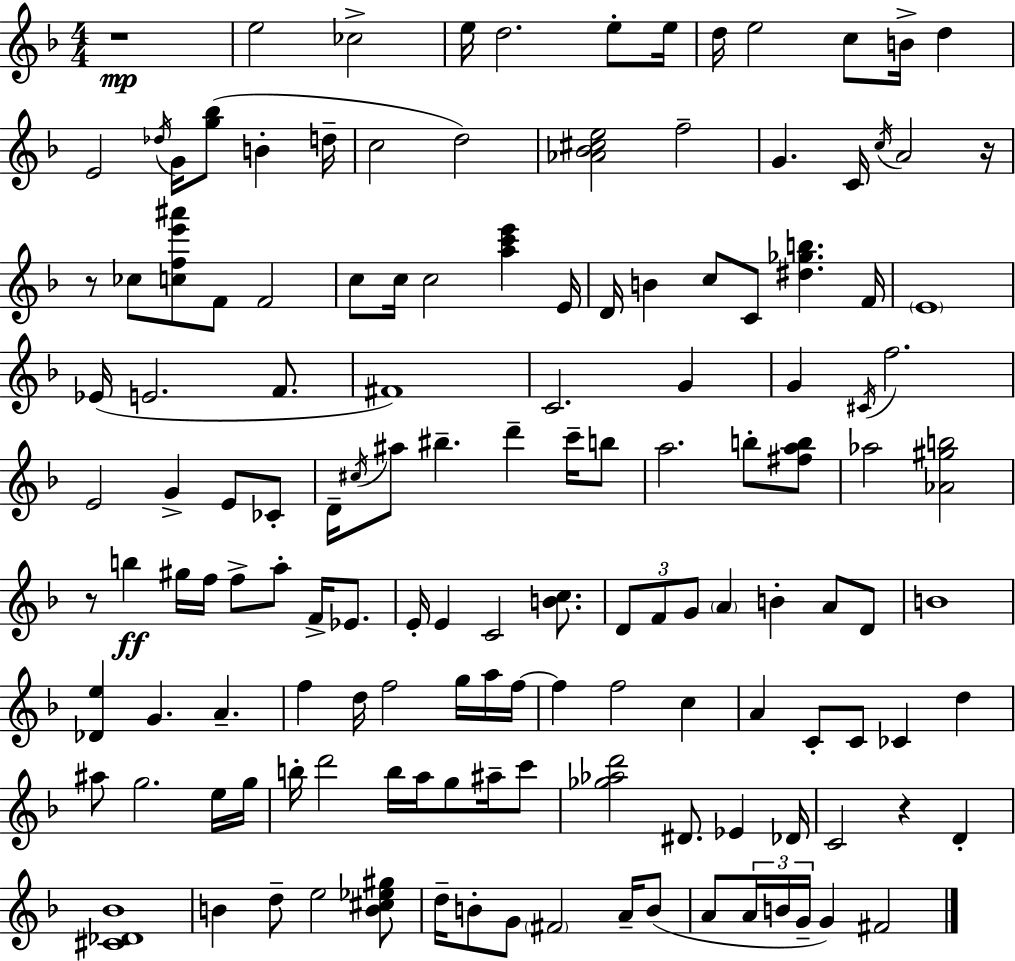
R/w E5/h Cb5/h E5/s D5/h. E5/e E5/s D5/s E5/h C5/e B4/s D5/q E4/h {Db5/s} G4/s [G5,Bb5]/e B4/q D5/s C5/h D5/h [Ab4,Bb4,C#5,E5]/h F5/h G4/q. C4/s {C5/s} A4/h R/s R/e Cb5/e [C5,F5,E6,A#6]/e F4/e F4/h C5/e C5/s C5/h [A5,C6,E6]/q E4/s D4/s B4/q C5/e C4/e [D#5,Gb5,B5]/q. F4/s E4/w Eb4/s E4/h. F4/e. F#4/w C4/h. G4/q G4/q {C#4/s} F5/h. E4/h G4/q E4/e Cb4/e D4/s {C#5/s} A#5/e B#5/q. D6/q C6/s B5/e A5/h. B5/e [F#5,A5,B5]/e Ab5/h [Ab4,G#5,B5]/h R/e B5/q G#5/s F5/s F5/e A5/e F4/s Eb4/e. E4/s E4/q C4/h [B4,C5]/e. 3(D4/e F4/e G4/e) A4/q B4/q A4/e D4/e B4/w [Db4,E5]/q G4/q. A4/q. F5/q D5/s F5/h G5/s A5/s F5/s F5/q F5/h C5/q A4/q C4/e C4/e Cb4/q D5/q A#5/e G5/h. E5/s G5/s B5/s D6/h B5/s A5/s G5/e A#5/s C6/e [Gb5,Ab5,D6]/h D#4/e. Eb4/q Db4/s C4/h R/q D4/q [C#4,Db4,Bb4]/w B4/q D5/e E5/h [B4,C#5,Eb5,G#5]/e D5/s B4/e G4/e F#4/h A4/s B4/e A4/e 3(A4/s B4/s G4/s) G4/q F#4/h